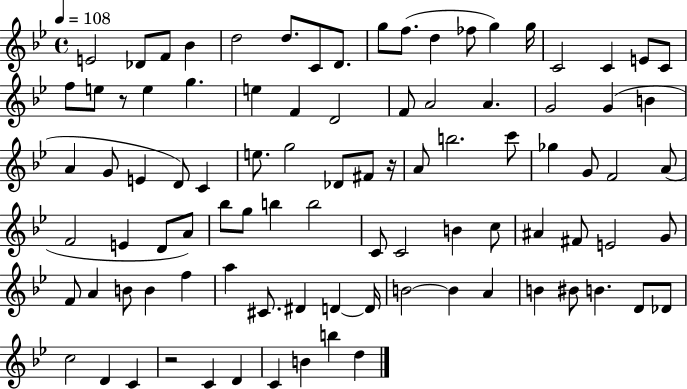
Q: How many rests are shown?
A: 3